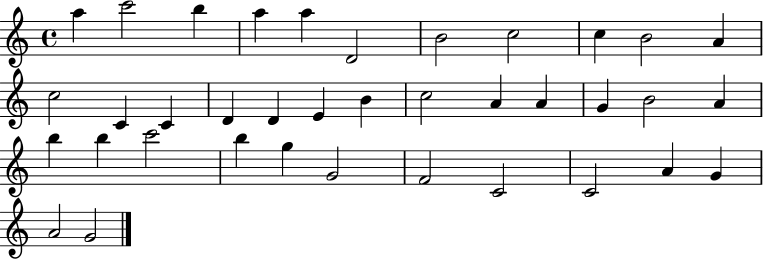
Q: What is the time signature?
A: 4/4